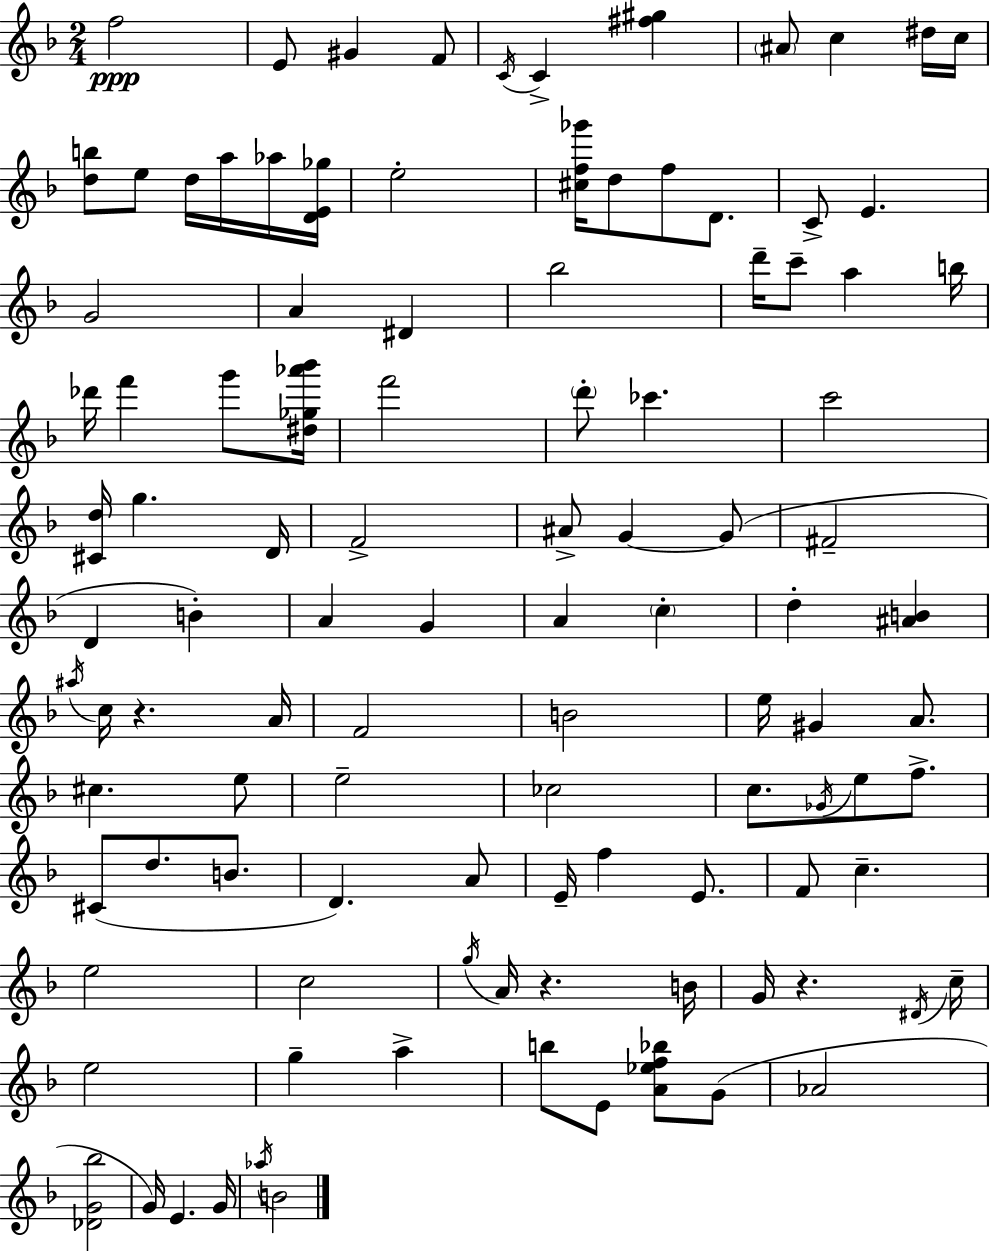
X:1
T:
M:2/4
L:1/8
K:Dm
!ppp!f4 | E ^G2 F | {/C/2} !accent!C2 [^f^g]2 | ^A c2 ^d/2 c/2 |
[d=b] e d/2 a/2 _a/2 [DE_g]/2 | .e4 | [^cf_g']/2 d f D3/2 | !accent!C E3 |
G4 | A2 ^D2 | b4 | !tenuto!d'/2 !tenuto!c' a2 =b/2 |
_d'/2 f'2 g' [^d_g_a'b']/2 | f'4 | .d' _c'3 | c'4 |
[^Cd]/2 g3 D/2 | !accent!F4 | !accent!^A G2- (G | !tenuto!^F4 |
D2 .=B2) | A2 G2 | A2 .c2 | .d2 [^A=B]2 |
{/^a/2} c/2 z3 =A/2 | F4 | =B4 | e/2 ^G2 A3/2 |
^c3 e | !tenuto!e4 | _c4 | c3/2 {/_G/2} e !accent!f3/2 |
(^C d3/2 =B3/2 | D3) A | !tenuto!E/2 f2 E3/2 | F !tenuto!c3 |
e4 | c4 | {/g/2} A/2 z3 =B/2 | G/2 z3 {/^D/2} !tenuto!c/2 |
e4 | !tenuto!g2 !accent!a2 | =b E [A_ef_b] (G | _A4 |
[_DGb]4 | G/2) E3 G/2 | {/_a/2} =B4 |]